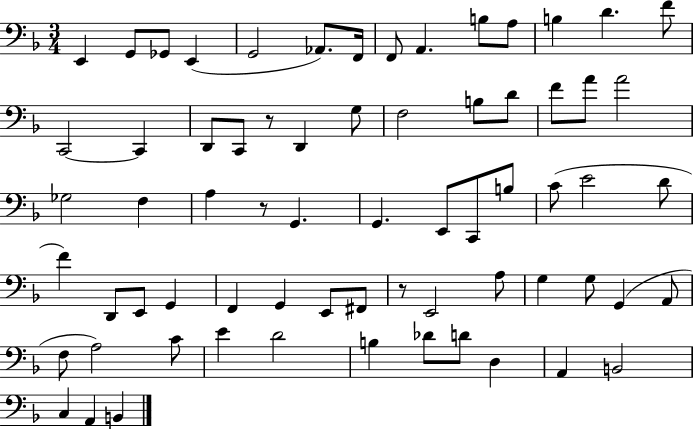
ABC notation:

X:1
T:
M:3/4
L:1/8
K:F clef=bass
E,,2 G,, _G,, (E,,2 | G,,4 _A,,3/2) F,,/2 | F,, A,,3 =B, A, | =B,2 D3 F |
C,,4- C,,2 | D,, C,, z D,,2 G, | F,4 =B, D | F A A4 |
_G,4 F,2 | A,2 z G,,3 | G,,3 E,, C,, =B, | (C E4 D |
F2) D,, E,, G,,2 | F,,2 G,,2 E,, ^F,, | z E,,4 A, | G,2 G, (G,,2 A,, |
F, A,4) C | E2 D4 | =B,2 _D =D =D,2 | A,,2 =B,,4 |
C,2 A,,2 =B,,2 |]